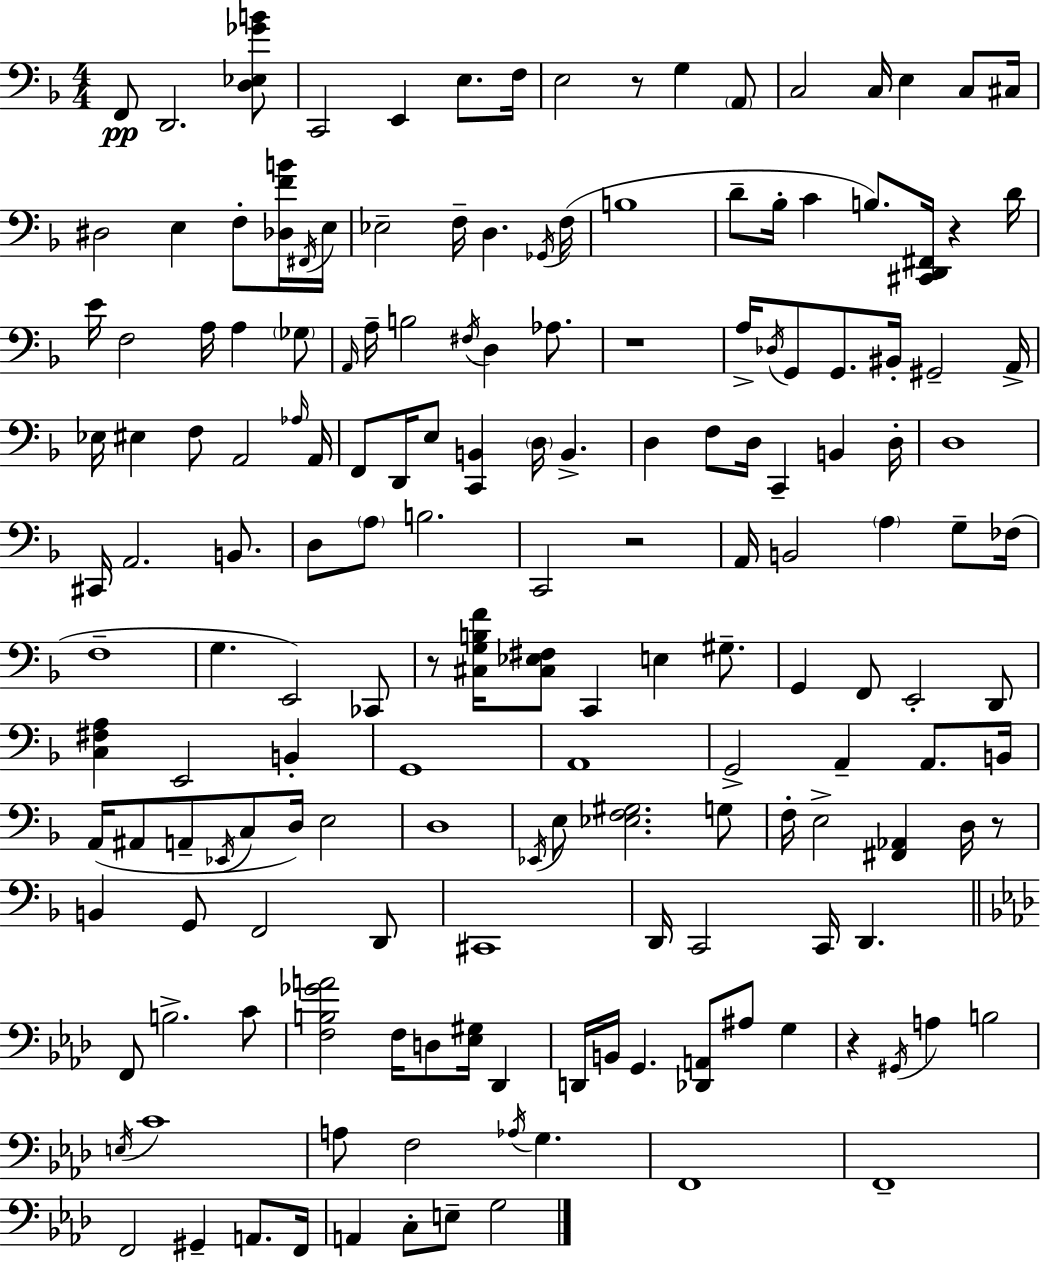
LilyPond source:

{
  \clef bass
  \numericTimeSignature
  \time 4/4
  \key d \minor
  f,8\pp d,2. <d ees ges' b'>8 | c,2 e,4 e8. f16 | e2 r8 g4 \parenthesize a,8 | c2 c16 e4 c8 cis16 | \break dis2 e4 f8-. <des f' b'>16 \acciaccatura { fis,16 } e16 | ees2-- f16-- d4. \acciaccatura { ges,16 } f16( | b1 | d'8-- bes16-. c'4 b8.) <cis, d, fis,>16 r4 d'16 | \break e'16 f2 a16 a4 \parenthesize ges8 | \grace { a,16 } a16-- b2 \acciaccatura { fis16 } d4 aes8. | r1 | a16-> \acciaccatura { des16 } g,8 g,8. bis,16-. gis,2-- a,16-> | \break ees16 eis4 f8 a,2 \grace { aes16 } a,16 | f,8 d,16 e8 <c, b,>4 \parenthesize d16 b,4.-> | d4 f8 d16 c,4-- b,4 d16-. | d1 | \break cis,16 a,2. b,8. | d8 \parenthesize a8 b2. | c,2 r2 | a,16 b,2 \parenthesize a4 g8-- fes16( | \break f1-- | g4. e,2) ces,8 | r8 <cis g b f'>16 <cis ees fis>8 c,4 e4 gis8.-- | g,4 f,8 e,2-. d,8 | \break <c fis a>4 e,2 b,4-. | g,1 | a,1 | g,2-> a,4-- a,8. b,16 | \break a,16( ais,8 a,8-- \acciaccatura { ees,16 } c8 d16) e2 | d1 | \acciaccatura { ees,16 } e8 <ees f gis>2. g8 | f16-. e2-> <fis, aes,>4 d16 r8 | \break b,4 g,8 f,2 d,8 | cis,1 | d,16 c,2 c,16 d,4. | \bar "||" \break \key aes \major f,8 b2.-> c'8 | <f b ges' a'>2 f16 d8 <ees gis>16 des,4 | d,16 b,16 g,4. <des, a,>8 ais8 g4 | r4 \acciaccatura { gis,16 } a4 b2 | \break \acciaccatura { e16 } c'1 | a8 f2 \acciaccatura { aes16 } g4. | f,1 | f,1-- | \break f,2 gis,4-- a,8. f,16 | a,4 c8-. e8-- g2 | \bar "|."
}